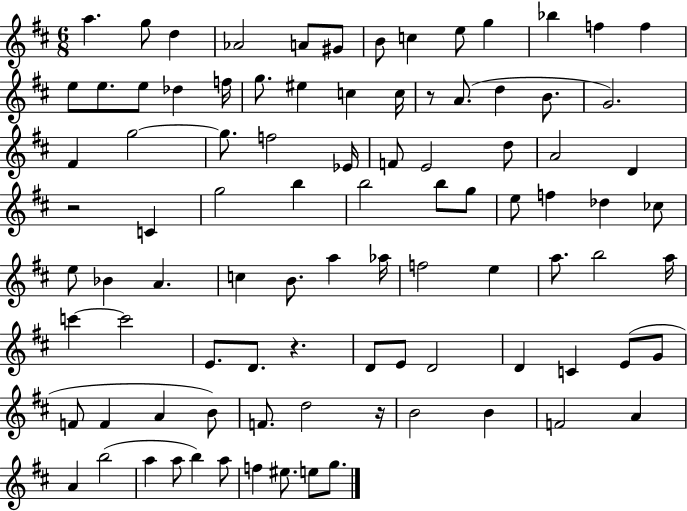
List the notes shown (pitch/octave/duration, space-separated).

A5/q. G5/e D5/q Ab4/h A4/e G#4/e B4/e C5/q E5/e G5/q Bb5/q F5/q F5/q E5/e E5/e. E5/e Db5/q F5/s G5/e. E#5/q C5/q C5/s R/e A4/e. D5/q B4/e. G4/h. F#4/q G5/h G5/e. F5/h Eb4/s F4/e E4/h D5/e A4/h D4/q R/h C4/q G5/h B5/q B5/h B5/e G5/e E5/e F5/q Db5/q Cb5/e E5/e Bb4/q A4/q. C5/q B4/e. A5/q Ab5/s F5/h E5/q A5/e. B5/h A5/s C6/q C6/h E4/e. D4/e. R/q. D4/e E4/e D4/h D4/q C4/q E4/e G4/e F4/e F4/q A4/q B4/e F4/e. D5/h R/s B4/h B4/q F4/h A4/q A4/q B5/h A5/q A5/e B5/q A5/e F5/q E#5/e. E5/e G5/e.